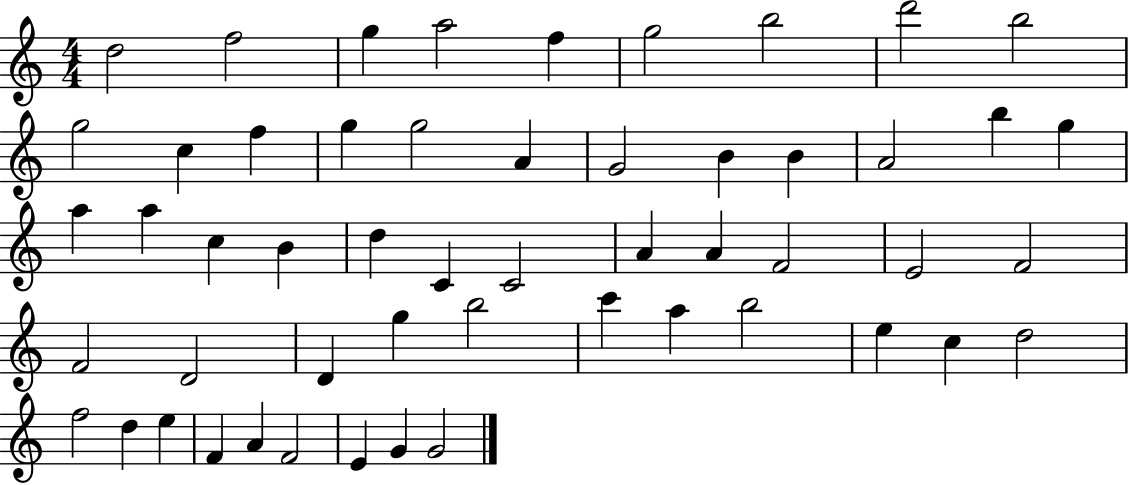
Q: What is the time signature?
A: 4/4